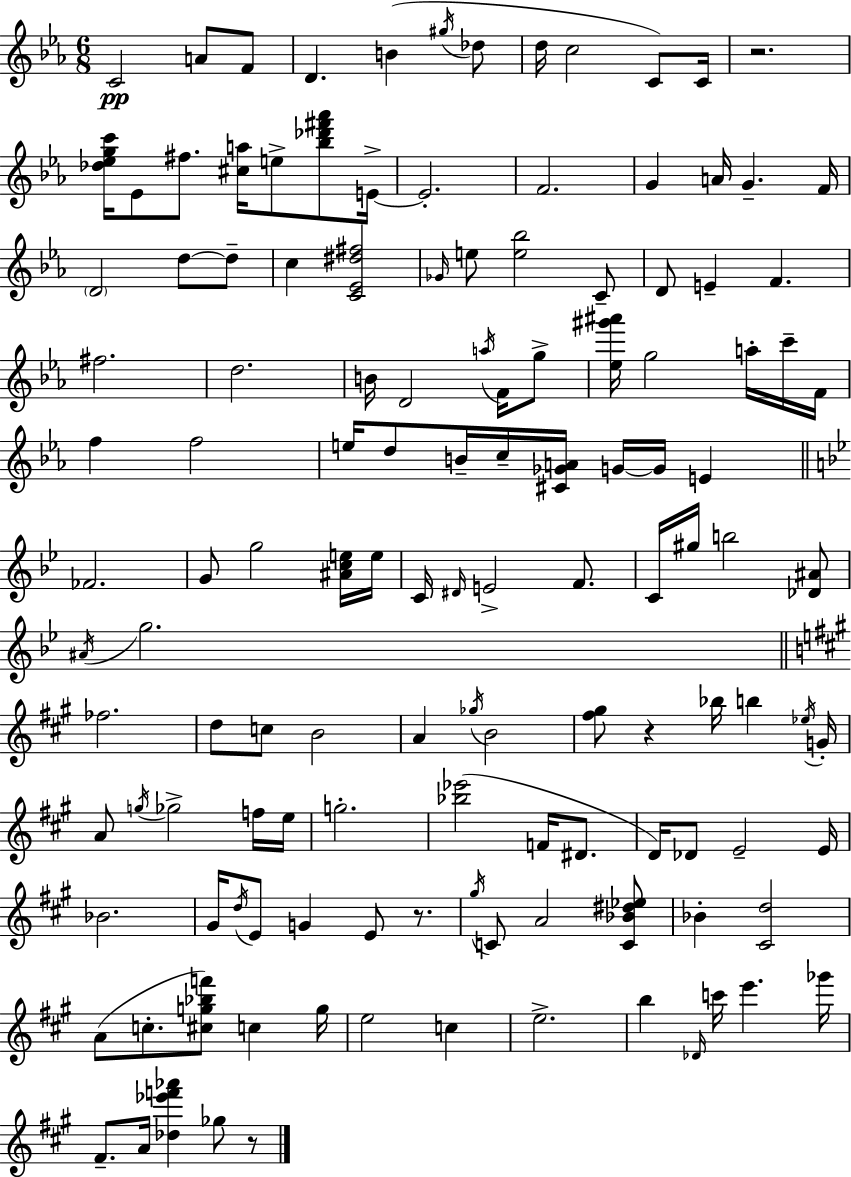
C4/h A4/e F4/e D4/q. B4/q {G#5/s} Db5/e D5/s C5/h C4/e C4/s R/h. [Db5,Eb5,G5,C6]/s Eb4/e F#5/e. [C#5,A5]/s E5/e [Bb5,Db6,F#6,Ab6]/e E4/s E4/h. F4/h. G4/q A4/s G4/q. F4/s D4/h D5/e D5/e C5/q [C4,Eb4,D#5,F#5]/h {Gb4/s} E5/e [E5,Bb5]/h C4/e D4/e E4/q F4/q. F#5/h. D5/h. B4/s D4/h {A5/s} F4/s G5/e [Eb5,G#6,A#6]/s G5/h A5/s C6/s F4/s F5/q F5/h E5/s D5/e B4/s C5/s [C#4,Gb4,A4]/s G4/s G4/s E4/q Fb4/h. G4/e G5/h [A#4,C5,E5]/s E5/s C4/s {D#4/s} E4/h F4/e. C4/s G#5/s B5/h [Db4,A#4]/e {A#4/s} G5/h. Fb5/h. D5/e C5/e B4/h A4/q {Gb5/s} B4/h [F#5,G#5]/e R/q Bb5/s B5/q {Eb5/s} G4/s A4/e {G5/s} Gb5/h F5/s E5/s G5/h. [Bb5,Eb6]/h F4/s D#4/e. D4/s Db4/e E4/h E4/s Bb4/h. G#4/s {D5/s} E4/e G4/q E4/e R/e. {G#5/s} C4/e A4/h [C4,Bb4,D#5,Eb5]/e Bb4/q [C#4,D5]/h A4/e C5/e. [C#5,G5,Bb5,F6]/e C5/q G5/s E5/h C5/q E5/h. B5/q {Db4/s} C6/s E6/q. Gb6/s F#4/e. A4/s [Db5,Eb6,F6,Ab6]/q Gb5/e R/e